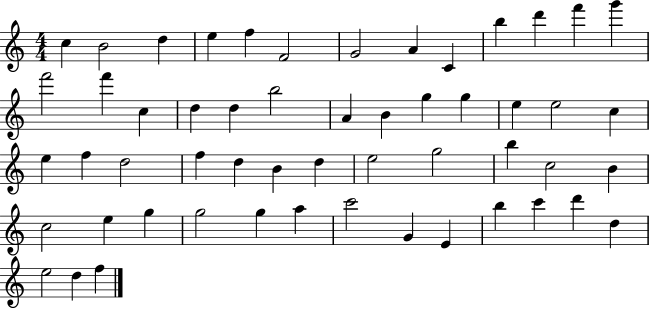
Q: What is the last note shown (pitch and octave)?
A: F5